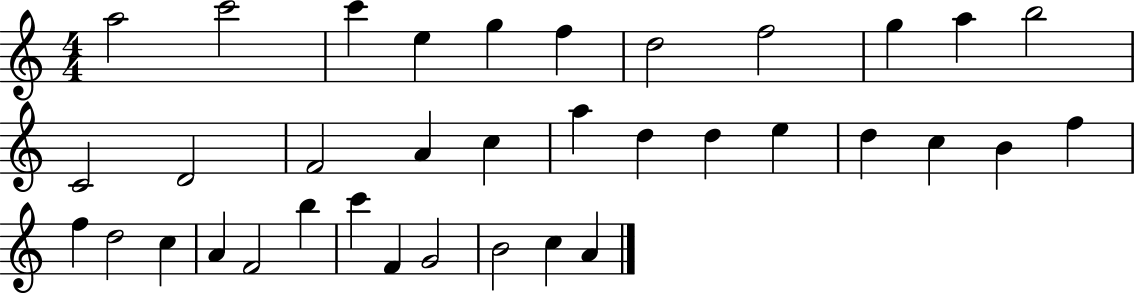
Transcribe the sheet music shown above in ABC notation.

X:1
T:
M:4/4
L:1/8
K:C
a4 c'4 | c'2 e2 g2 f2 | d4 f4 | g2 a2 b4 |
C4 D4 | F4 A2 c2 | a2 d2 d2 e2 | d2 c2 B2 f2 |
f2 d4 c2 | A2 F4 b2 | c'2 F2 G4 | B4 c2 A2 |]